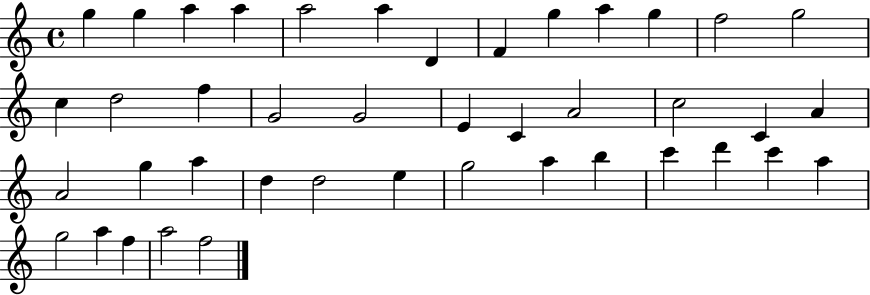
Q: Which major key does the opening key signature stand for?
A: C major